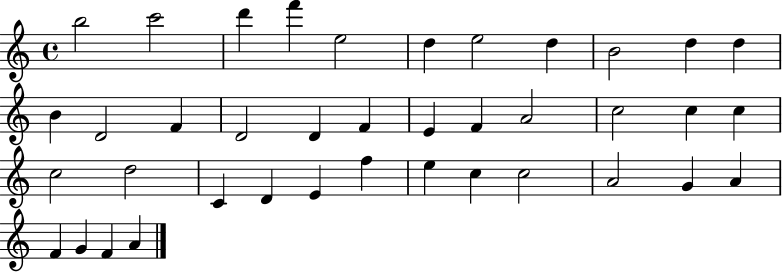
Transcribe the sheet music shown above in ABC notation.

X:1
T:
M:C
L:1/8
K:C
b4 c'4 | d'2 f'2 e4 | d2 e4 d2 | B4 d2 d2 |
B2 D4 F2 | D4 D2 F2 | E2 F2 A4 | c4 c2 c2 |
c4 d4 | C2 D2 E2 f2 | e2 c2 c4 | A4 G2 A2 |
F2 G2 F2 A2 |]